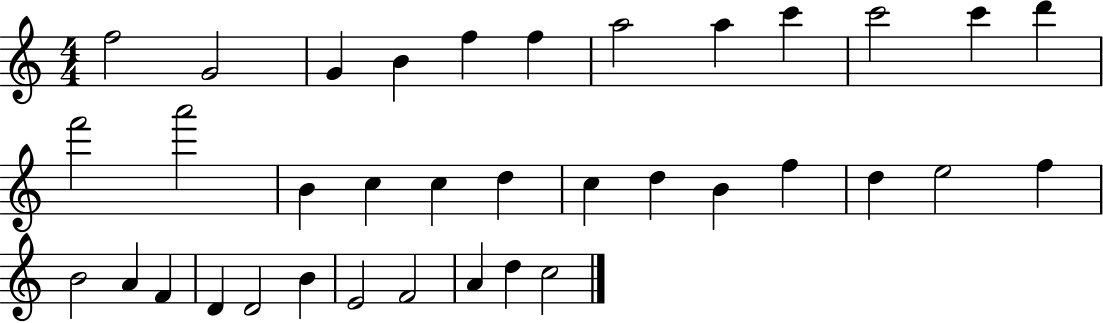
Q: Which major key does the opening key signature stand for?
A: C major